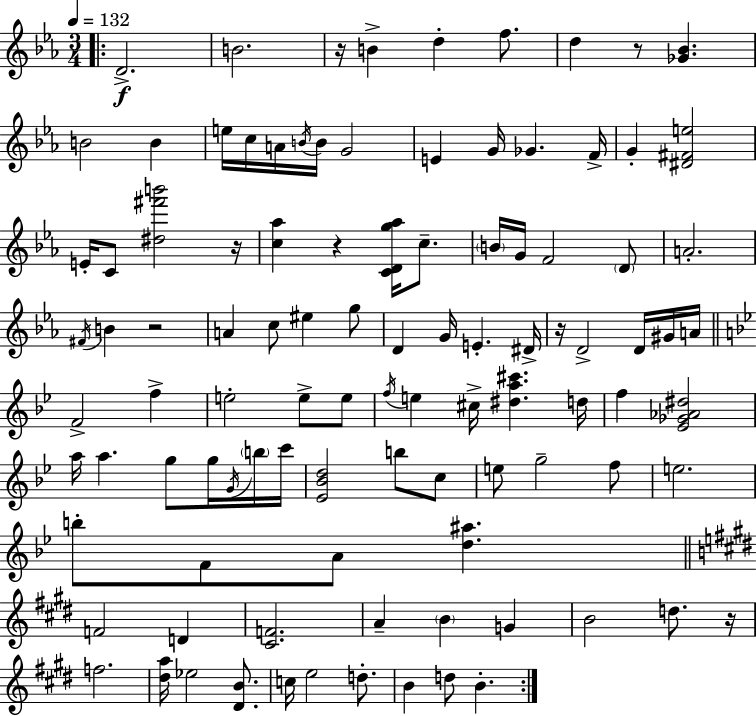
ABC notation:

X:1
T:
M:3/4
L:1/8
Q:1/4=132
K:Cm
|: !f!!accent!D6 | =B6 | z/2 !accent!=B2 .d2 f3/2 | d2 z [_GB]3 |
=B4 =B2 | =e/2 c/2 =A/2 {/=B/2} =B/2 G4 | =E2 G/2 _G3 !accent!F/2 | .G2 [^D^F=e]4 |
.=E/2 C [^d^f'=b']4 z/2 | [ca]2 z2 [CDga]/2 !tenuto!c3/2 | =B/2 G/2 F4 D | .=A6 |
{/^F/2} =B2 z4 | =A2 c ^e2 g | D2 G/2 .=E3 !accent!^D/2 | z/2 !accent!D4 D/2 ^G/2 =A/2 ||
K:Bb
!accent!F4 !accent!f2 | .=e4 !accent!=e =e | {/f/2} =e2 !accent!^c/2 [^da^c']3 =d/2 | f2 [E_G_A^d]4 |
a/2 a3 g g/2 {/G/2} =b/2 c'/2 | [EBd]4 =b c | =e !tenuto!g4 f | =e6 |
.=b F A [d^a]3 ||
K:E
=F4 =D2 | [C=F]6 | !tenuto!A2 B2 =G2 | B4 =d3/2 z/2 |
=f6 | [da]/2 _e4 [DB]3/2 | =c/2 e4 .=d3/2 | B2 =d .B3 :|